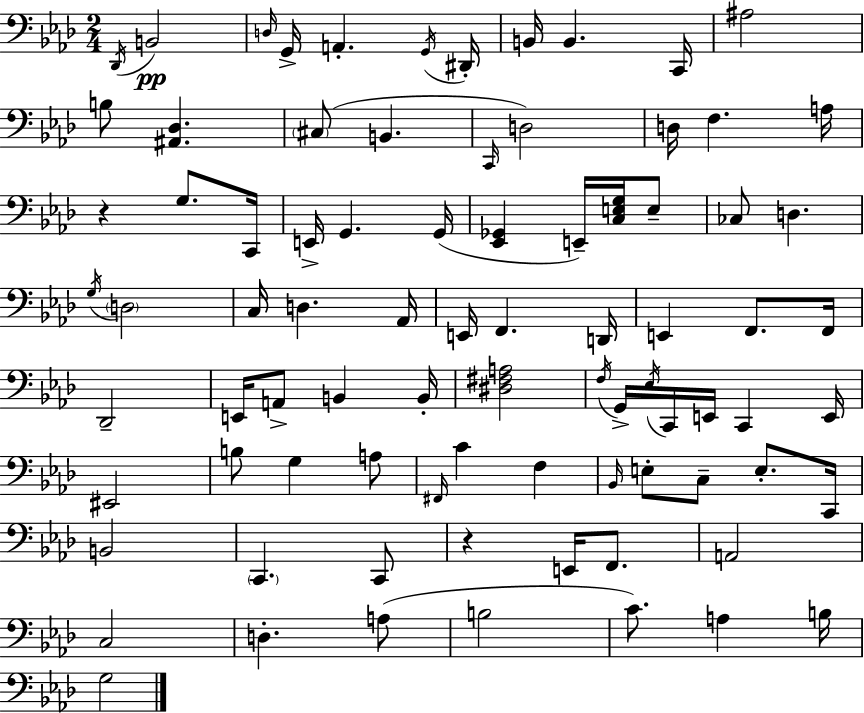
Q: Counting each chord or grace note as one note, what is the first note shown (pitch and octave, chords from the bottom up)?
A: Db2